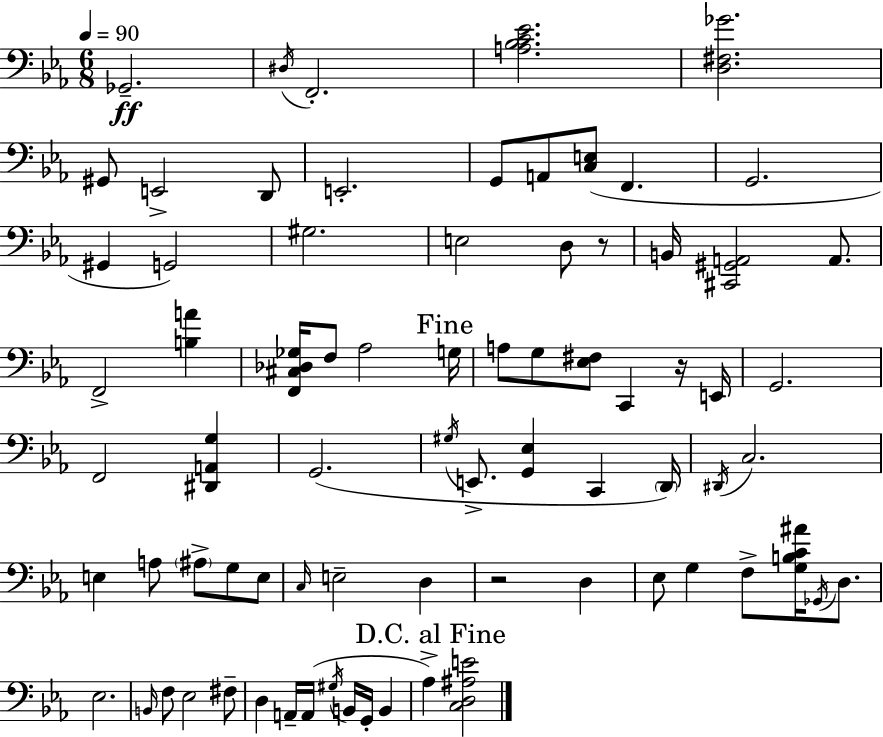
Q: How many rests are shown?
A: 3